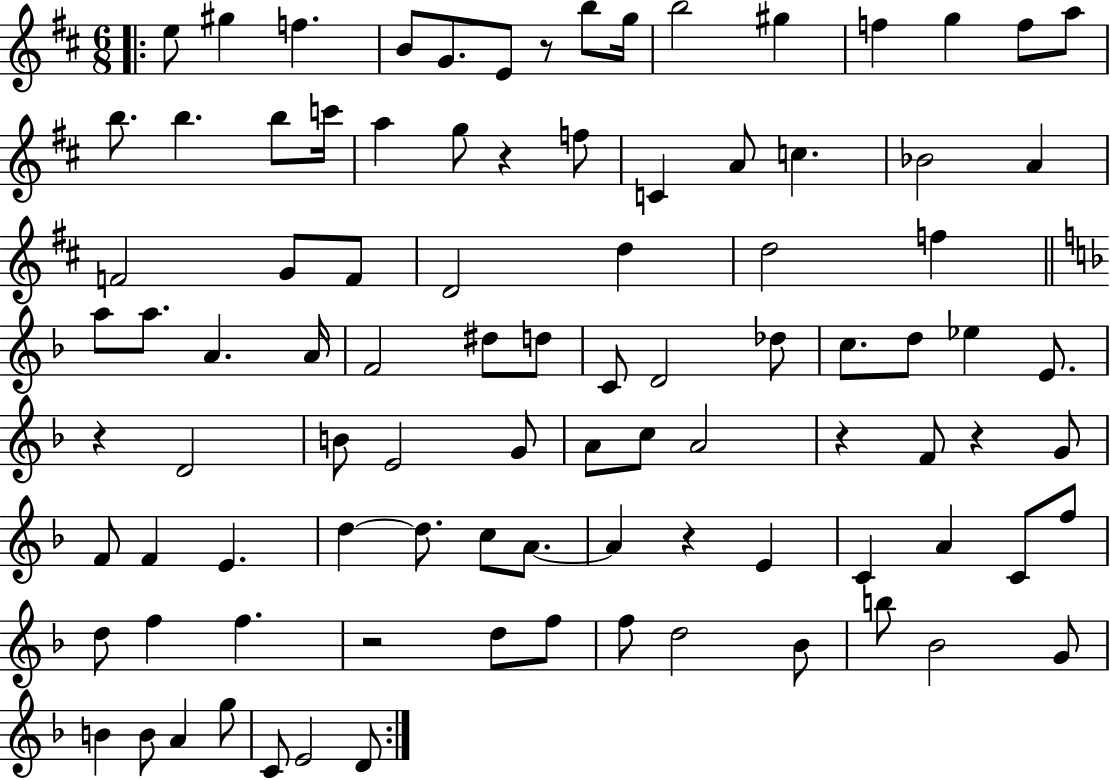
E5/e G#5/q F5/q. B4/e G4/e. E4/e R/e B5/e G5/s B5/h G#5/q F5/q G5/q F5/e A5/e B5/e. B5/q. B5/e C6/s A5/q G5/e R/q F5/e C4/q A4/e C5/q. Bb4/h A4/q F4/h G4/e F4/e D4/h D5/q D5/h F5/q A5/e A5/e. A4/q. A4/s F4/h D#5/e D5/e C4/e D4/h Db5/e C5/e. D5/e Eb5/q E4/e. R/q D4/h B4/e E4/h G4/e A4/e C5/e A4/h R/q F4/e R/q G4/e F4/e F4/q E4/q. D5/q D5/e. C5/e A4/e. A4/q R/q E4/q C4/q A4/q C4/e F5/e D5/e F5/q F5/q. R/h D5/e F5/e F5/e D5/h Bb4/e B5/e Bb4/h G4/e B4/q B4/e A4/q G5/e C4/e E4/h D4/e